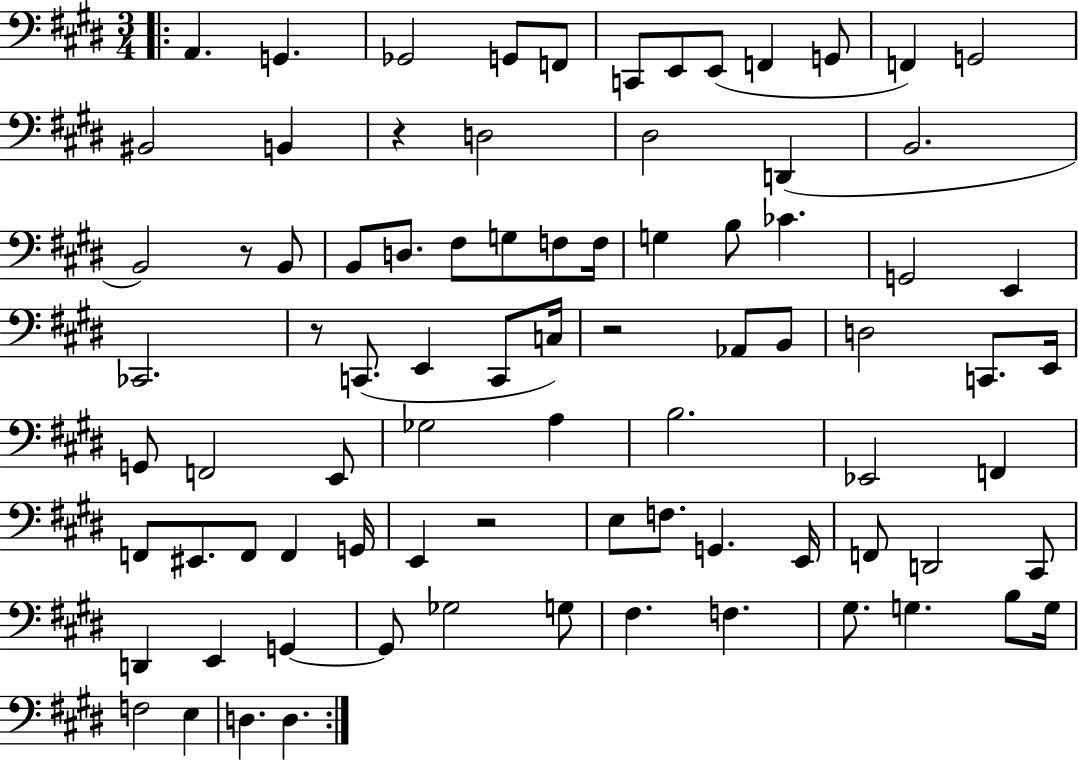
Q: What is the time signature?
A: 3/4